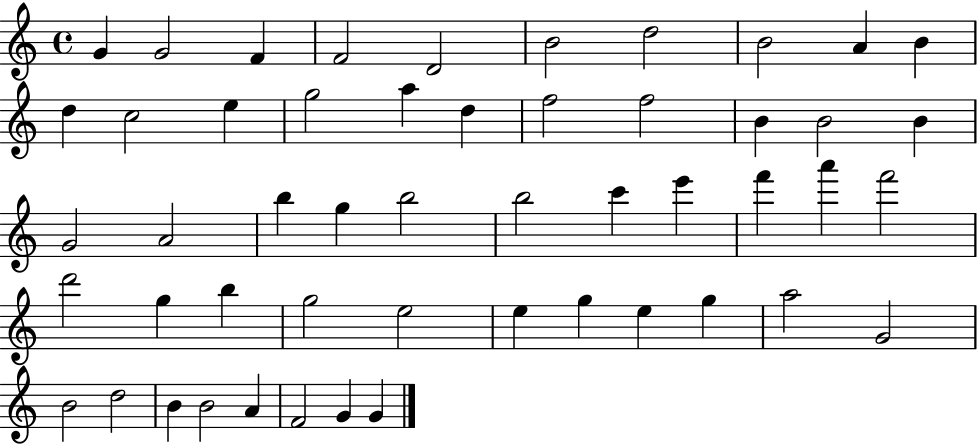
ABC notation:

X:1
T:
M:C
L:1/8
K:C
G2 G4 F2 | F4 D4 | B4 d4 | B4 A2 B2 |
d2 c4 e2 | g4 a2 d2 | f4 f4 | B2 B4 B2 |
G4 A4 | b2 g2 b4 | b4 c'2 e'2 | f'2 a'2 f'4 |
d'4 g2 b2 | g4 e4 | e2 g2 e2 g2 | a4 G4 |
B4 d4 | B2 B4 A2 | F4 G2 G2 |]